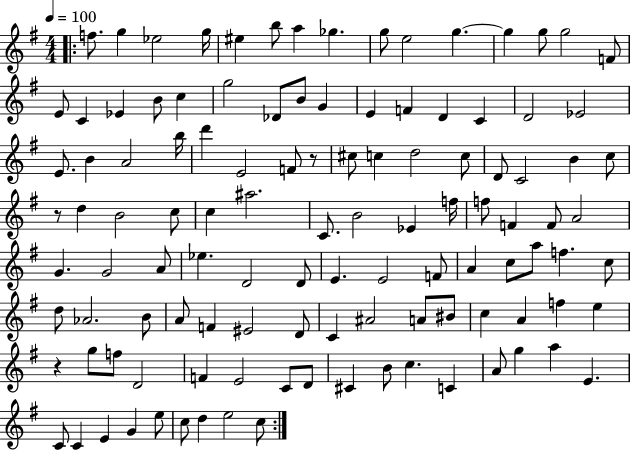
{
  \clef treble
  \numericTimeSignature
  \time 4/4
  \key g \major
  \tempo 4 = 100
  \repeat volta 2 { \bar ".|:" f''8. g''4 ees''2 g''16 | eis''4 b''8 a''4 ges''4. | g''8 e''2 g''4.~ | g''4 g''8 g''2 f'8 | \break e'8 c'4 ees'4 b'8 c''4 | g''2 des'8 b'8 g'4 | e'4 f'4 d'4 c'4 | d'2 ees'2 | \break e'8. b'4 a'2 b''16 | d'''4 e'2 f'8 r8 | cis''8 c''4 d''2 c''8 | d'8 c'2 b'4 c''8 | \break r8 d''4 b'2 c''8 | c''4 ais''2. | c'8. b'2 ees'4 f''16 | f''8 f'4 f'8 a'2 | \break g'4. g'2 a'8 | ees''4. d'2 d'8 | e'4. e'2 f'8 | a'4 c''8 a''8 f''4. c''8 | \break d''8 aes'2. b'8 | a'8 f'4 eis'2 d'8 | c'4 ais'2 a'8 bis'8 | c''4 a'4 f''4 e''4 | \break r4 g''8 f''8 d'2 | f'4 e'2 c'8 d'8 | cis'4 b'8 c''4. c'4 | a'8 g''4 a''4 e'4. | \break c'8 c'4 e'4 g'4 e''8 | c''8 d''4 e''2 c''8 | }
}